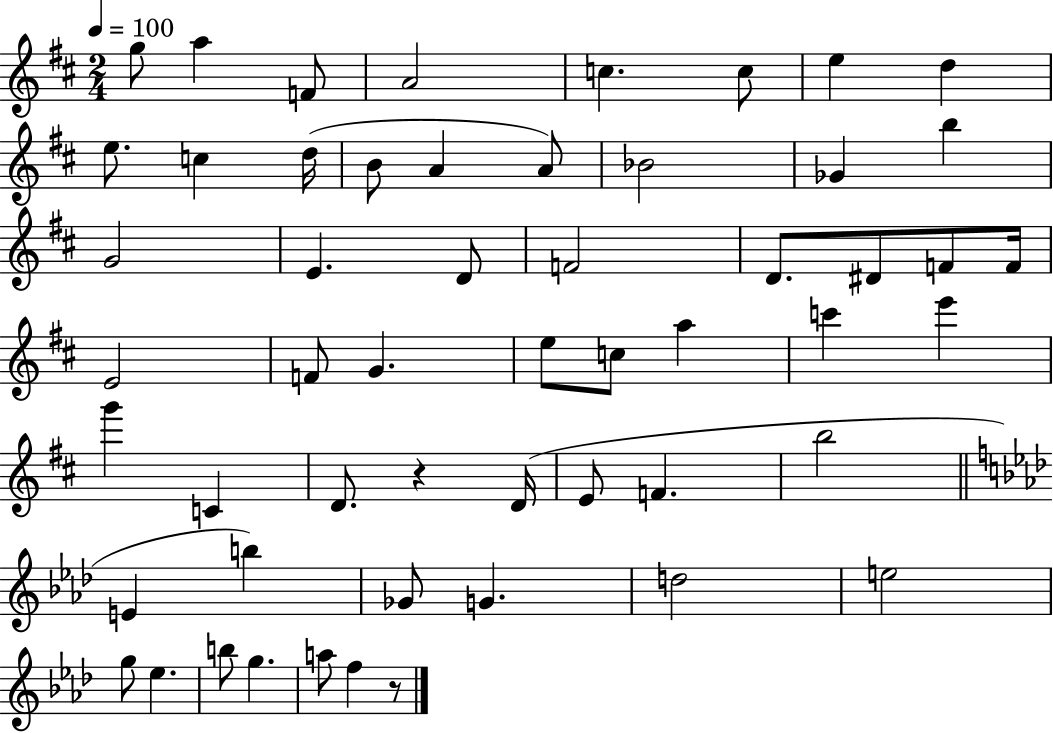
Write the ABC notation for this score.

X:1
T:
M:2/4
L:1/8
Q:1/4=100
K:D
g a2 =F | A4 | =c3 =c | e2 d2 |
e3/2 =c2 (d/2 | B A2 A) | _B4 | _G2 b2 |
G4 | E3 D | =F4 | D3/2 ^D =F =F/2 |
E4 | =F G3 | e =c a2 | =c'2 e'2 |
g'2 =C2 | D3/2 z2 (D/2 | E =F3 | b4 ||
K:Ab
=E2 =b2) | _G =G3 | =d4 | =e4 |
g e3 | =b g3 | =a f2 z |]